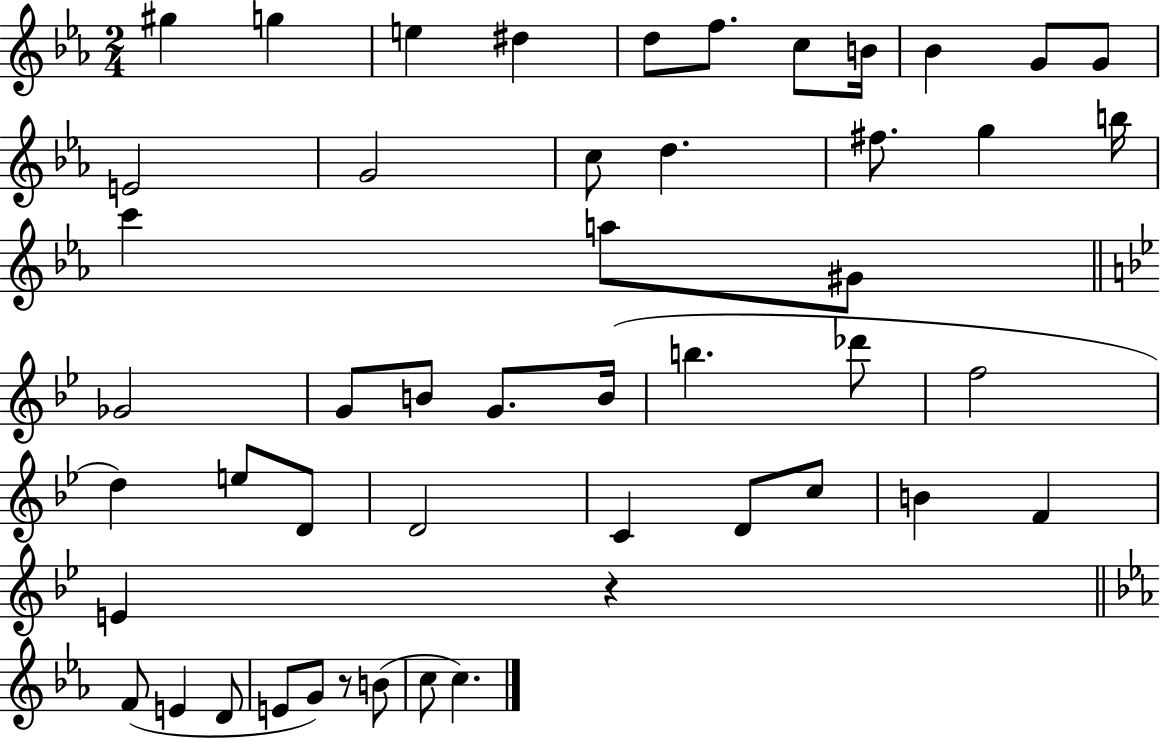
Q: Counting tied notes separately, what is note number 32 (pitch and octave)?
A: D4